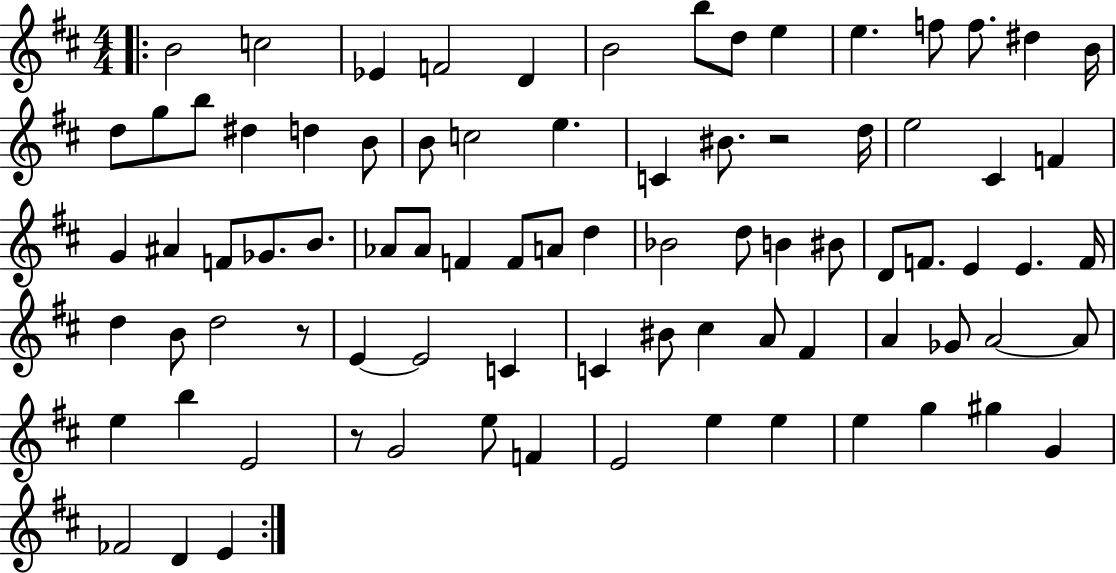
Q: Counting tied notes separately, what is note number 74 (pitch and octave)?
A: E5